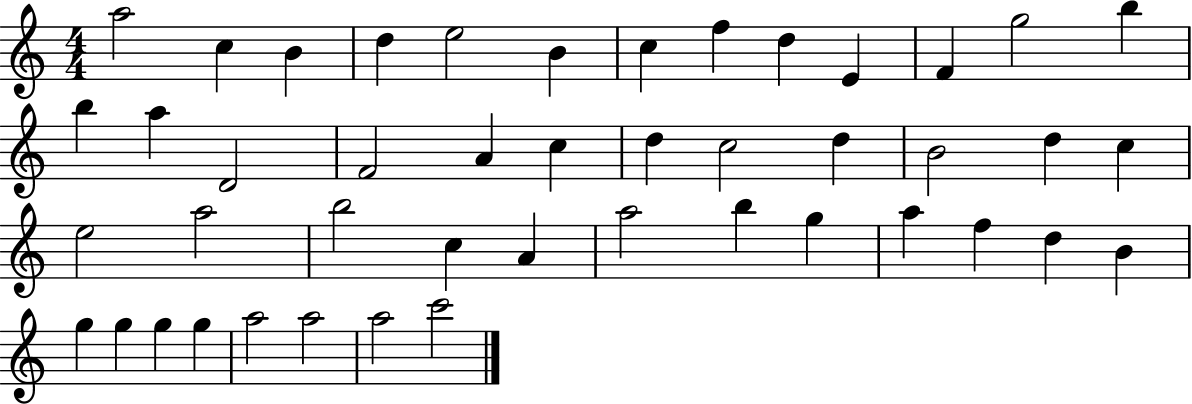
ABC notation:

X:1
T:
M:4/4
L:1/8
K:C
a4 c2 B2 | d2 e4 B2 | c2 f2 d2 E2 | F2 g4 b2 |
b2 a2 D4 | F4 A2 c2 | d2 c4 d2 | B4 d2 c2 |
e4 a4 | b4 c2 A2 | a4 b2 g2 | a2 f2 d2 B2 |
g2 g2 g2 g2 | a4 a4 | a4 c'4 |]